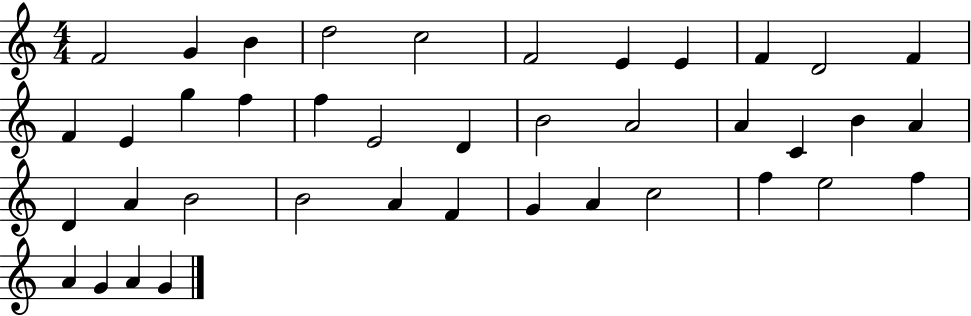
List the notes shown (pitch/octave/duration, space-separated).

F4/h G4/q B4/q D5/h C5/h F4/h E4/q E4/q F4/q D4/h F4/q F4/q E4/q G5/q F5/q F5/q E4/h D4/q B4/h A4/h A4/q C4/q B4/q A4/q D4/q A4/q B4/h B4/h A4/q F4/q G4/q A4/q C5/h F5/q E5/h F5/q A4/q G4/q A4/q G4/q